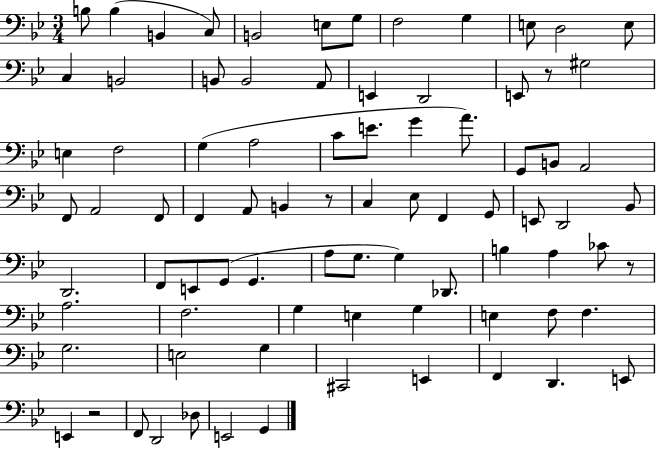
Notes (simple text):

B3/e B3/q B2/q C3/e B2/h E3/e G3/e F3/h G3/q E3/e D3/h E3/e C3/q B2/h B2/e B2/h A2/e E2/q D2/h E2/e R/e G#3/h E3/q F3/h G3/q A3/h C4/e E4/e. G4/q A4/e. G2/e B2/e A2/h F2/e A2/h F2/e F2/q A2/e B2/q R/e C3/q Eb3/e F2/q G2/e E2/e D2/h Bb2/e D2/h. F2/e E2/e G2/e G2/q. A3/e G3/e. G3/q Db2/e. B3/q A3/q Cb4/e R/e A3/h. F3/h. G3/q E3/q G3/q E3/q F3/e F3/q. G3/h. E3/h G3/q C#2/h E2/q F2/q D2/q. E2/e E2/q R/h F2/e D2/h Db3/e E2/h G2/q